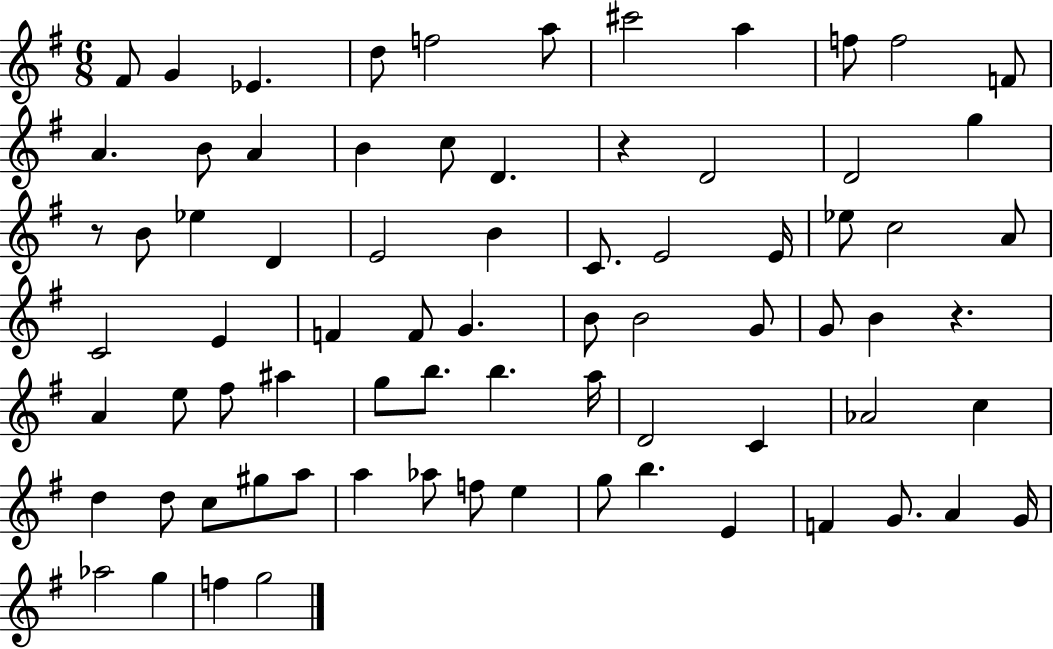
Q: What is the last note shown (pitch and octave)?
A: G5